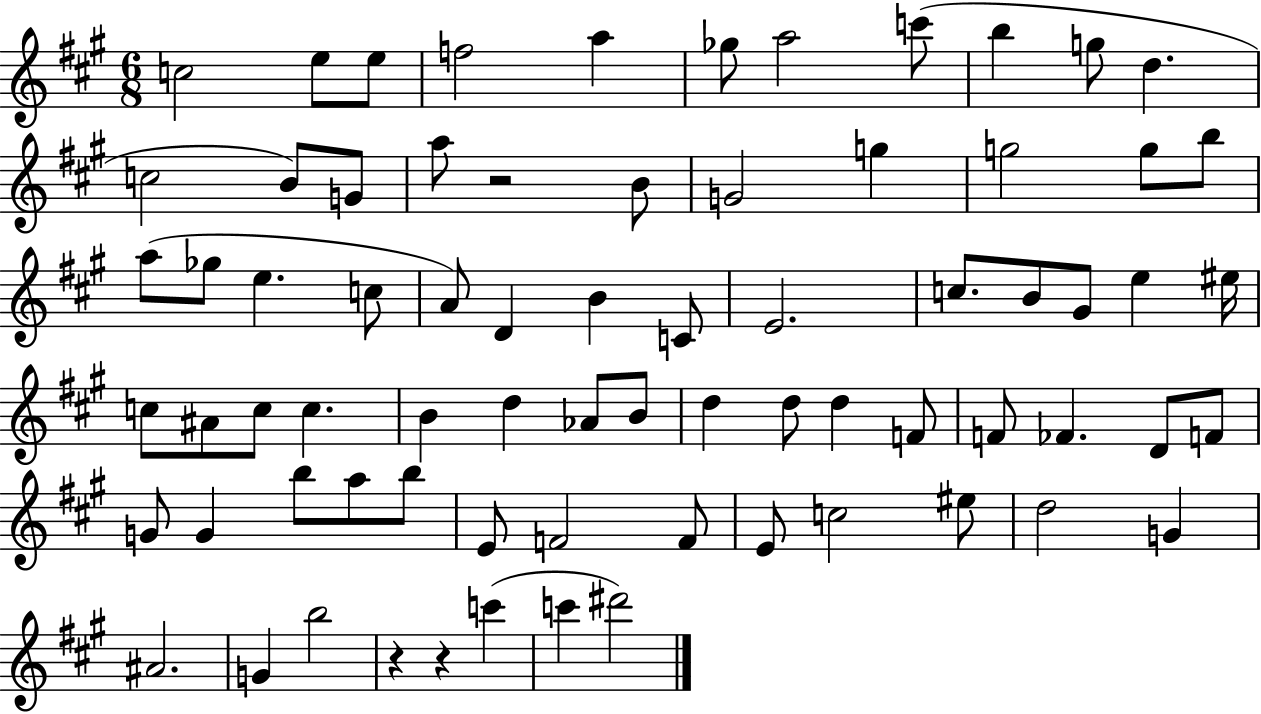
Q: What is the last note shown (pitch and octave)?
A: D#6